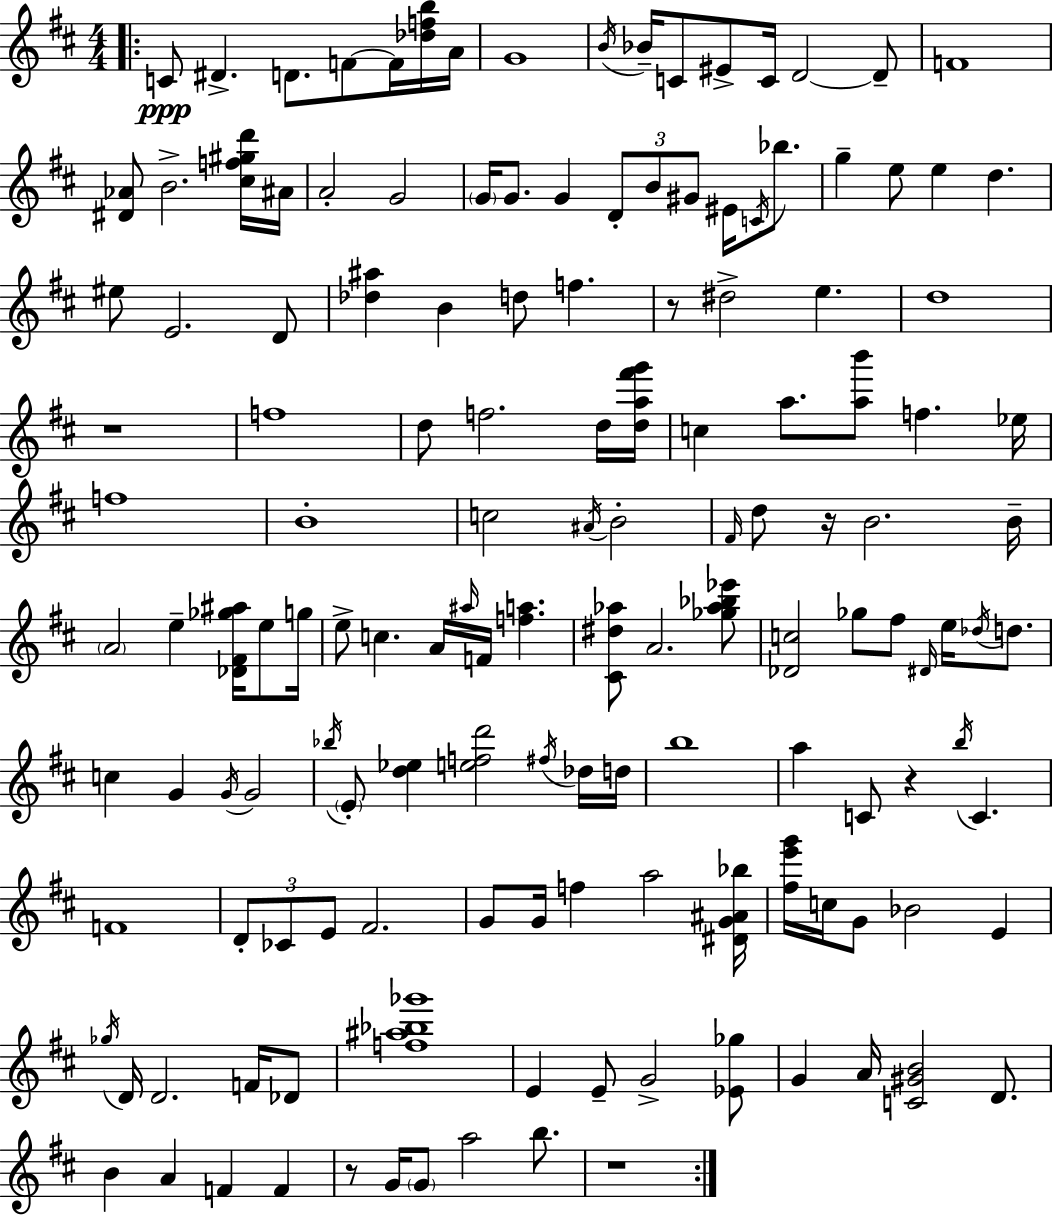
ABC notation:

X:1
T:
M:4/4
L:1/8
K:D
|: !ppp!=C !accent!^D3 =D3/2 =F- =F/2 [_d=fb]/2 A/2 | G8 | {/B/2} !tenuto!_B/2 =C !accent!^E =C/2 D4- !tenuto!D | =F8 |
[^D_A] !accent!B6 [c=f^g=d']/2 ^A/2 | .A4 G4 | G/2 G3/2 G2 (3.D B ^G ^E/2 {/=C/2} _b3/2 | !tenuto!g2 e e2 d3 |
^e =E6 D | [_d^a]2 B2 =d =f3 | z !accent!^d4 e3 | d8 |
z8 | =f8 | d =f6 d/2 [da^f'g']/2 | =c2 a3/2 [ab'] =f3 _e/2 |
=f8 | .B8 | =c4 {/^A/2} .B4 | {F/2} d z/2 B6 !tenuto!B/2 |
A4 !tenuto!e2 [_DF_g^a]/2 e =g/2 | !accent!e =c3 A/2 {^a/2} =F/2 [=f=a]3 | [C^d_a] =A6 [_g_a_b_e'] | [_D=c]4 _g f {^D/2} e/2 {/_d/2} =d3/2 |
=c2 G2 {/G/2} G4 | {/_b/2} .E [d_e]2 [=e=fd']4 {/^f/2} _d/2 =d/2 | b8 | a2 =C z2 {/b/2} =C3 |
=F8 | (3.D _C E F6 | G G/2 =f2 a4 [^DG^A_b]/2 | [fe'g']/2 =c/2 G _B4 E2 |
{/_g/2} D/2 D6 =F/2 _D | [=f^a_b_g']8 | E2 !tenuto!E !accent!G4 [_E_g] | G2 A/2 [=C^GB]4 D3/2 |
B2 A2 =F2 =F2 | z G/2 G a4 b3/2 | z8 :|